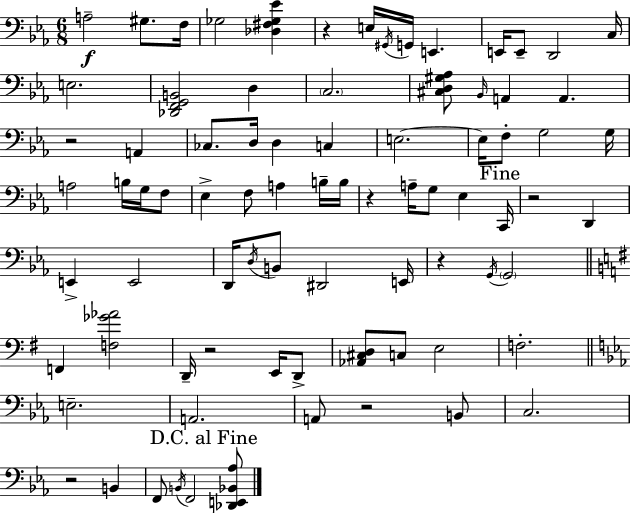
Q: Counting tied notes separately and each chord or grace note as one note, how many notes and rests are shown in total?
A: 81